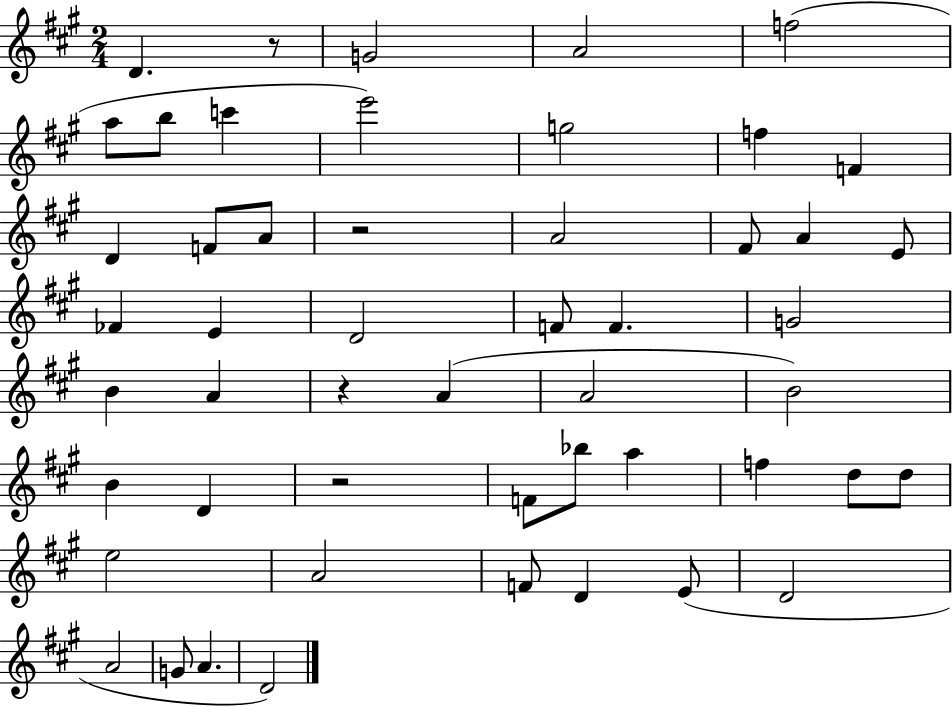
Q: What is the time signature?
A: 2/4